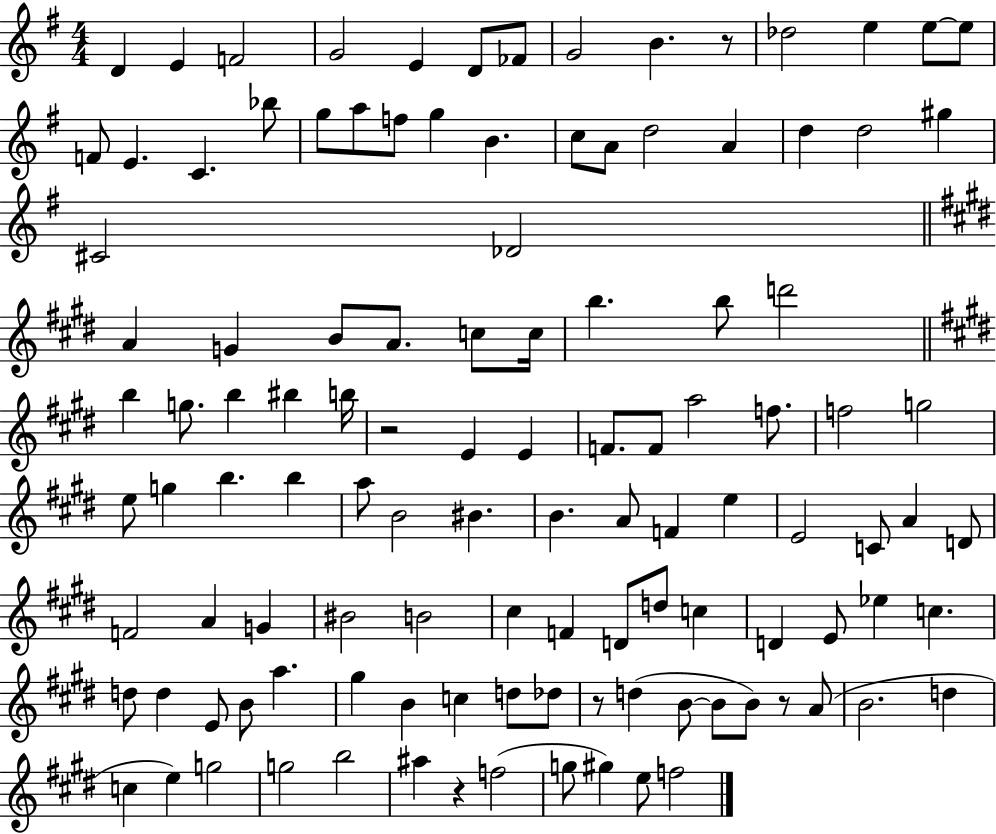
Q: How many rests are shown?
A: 5